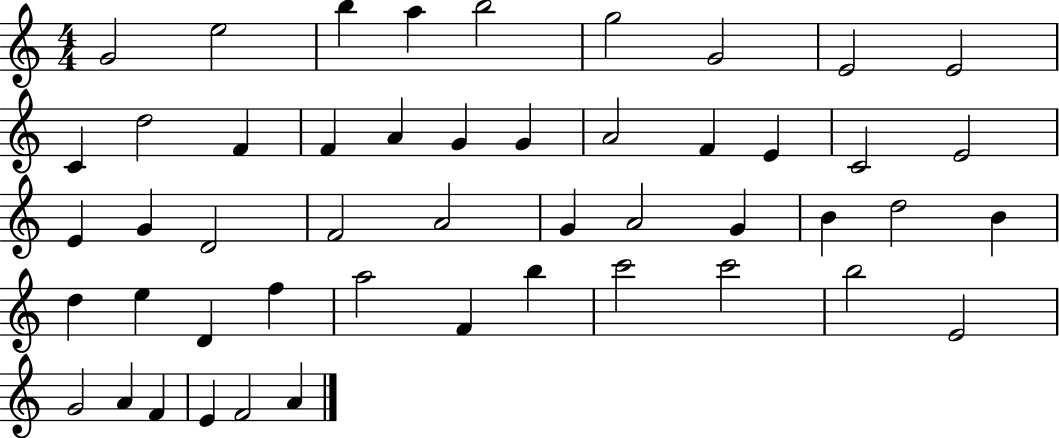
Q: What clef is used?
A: treble